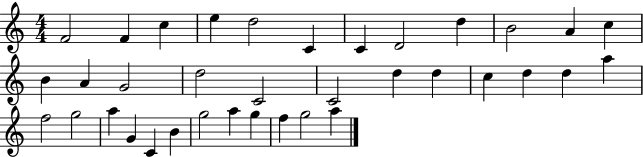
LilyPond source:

{
  \clef treble
  \numericTimeSignature
  \time 4/4
  \key c \major
  f'2 f'4 c''4 | e''4 d''2 c'4 | c'4 d'2 d''4 | b'2 a'4 c''4 | \break b'4 a'4 g'2 | d''2 c'2 | c'2 d''4 d''4 | c''4 d''4 d''4 a''4 | \break f''2 g''2 | a''4 g'4 c'4 b'4 | g''2 a''4 g''4 | f''4 g''2 a''4 | \break \bar "|."
}